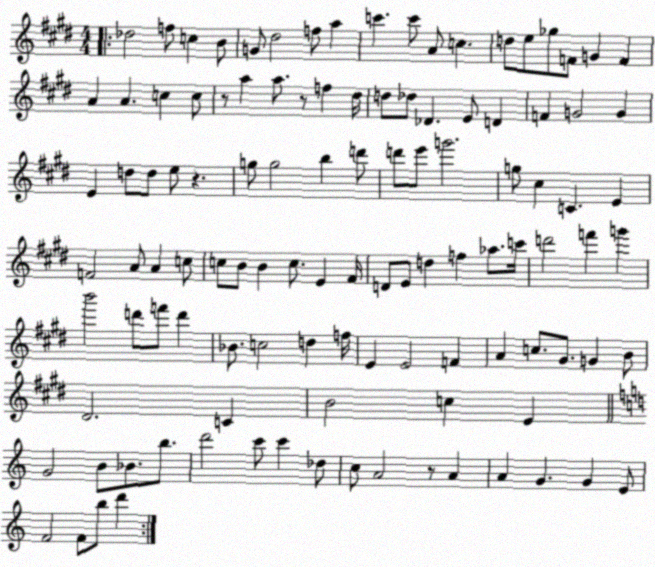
X:1
T:
M:4/4
L:1/8
K:E
|: _d4 =f =c2 B | =G d4 =f a2 | =c'3 =c' A =c3 | =d e _g =F =G2 =F2 |
A2 A3 =c2 =c | z a2 a3/2 z =f2 d/2 | =d _d _D3 E =D2 | =F2 =G4 =G2 |
E2 =d =d e z3 | =g =g4 b2 =d' | =d' e' =g'6 | =g c2 =C3 E2 |
=F4 A A2 =c | =c B B2 =c3/2 E2 F/2 | =D E =d2 =f2 _a3/2 =c'/2 | =d'4 =f'2 =g'2 |
b'4 =d' =f' =d'2 | _B3/2 =c4 =d2 =f/2 | E2 E4 =F2 | A2 =c3/2 G3/2 =G2 B |
D6 =C2 | B4 =c2 E2 ||
K:Am
G4 B _B3/2 =b3/2 | d'4 c' c'2 _d | c A4 z A2 | A2 G3 G2 E |
F4 F b d'2 :|